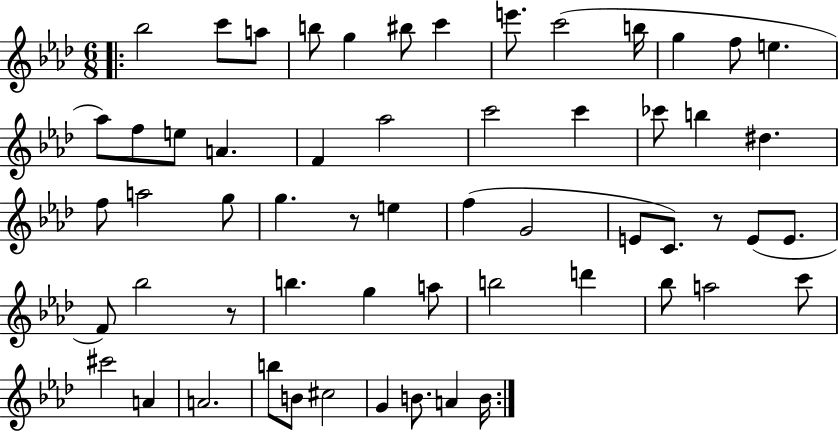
Bb5/h C6/e A5/e B5/e G5/q B#5/e C6/q E6/e. C6/h B5/s G5/q F5/e E5/q. Ab5/e F5/e E5/e A4/q. F4/q Ab5/h C6/h C6/q Cb6/e B5/q D#5/q. F5/e A5/h G5/e G5/q. R/e E5/q F5/q G4/h E4/e C4/e. R/e E4/e E4/e. F4/e Bb5/h R/e B5/q. G5/q A5/e B5/h D6/q Bb5/e A5/h C6/e C#6/h A4/q A4/h. B5/e B4/e C#5/h G4/q B4/e. A4/q B4/s